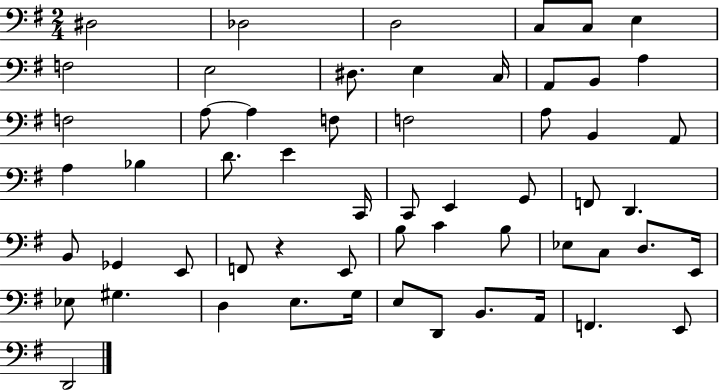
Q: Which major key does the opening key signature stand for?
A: G major